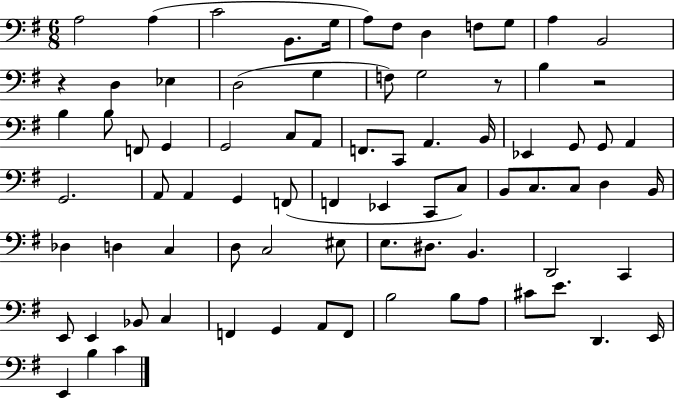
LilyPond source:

{
  \clef bass
  \numericTimeSignature
  \time 6/8
  \key g \major
  a2 a4( | c'2 b,8. g16 | a8) fis8 d4 f8 g8 | a4 b,2 | \break r4 d4 ees4 | d2( g4 | f8) g2 r8 | b4 r2 | \break b4 b8 f,8 g,4 | g,2 c8 a,8 | f,8. c,8 a,4. b,16 | ees,4 g,8 g,8 a,4 | \break g,2. | a,8 a,4 g,4 f,8( | f,4 ees,4 c,8 c8) | b,8 c8. c8 d4 b,16 | \break des4 d4 c4 | d8 c2 eis8 | e8. dis8. b,4. | d,2 c,4 | \break e,8 e,4 bes,8 c4 | f,4 g,4 a,8 f,8 | b2 b8 a8 | cis'8 e'8. d,4. e,16 | \break e,4 b4 c'4 | \bar "|."
}